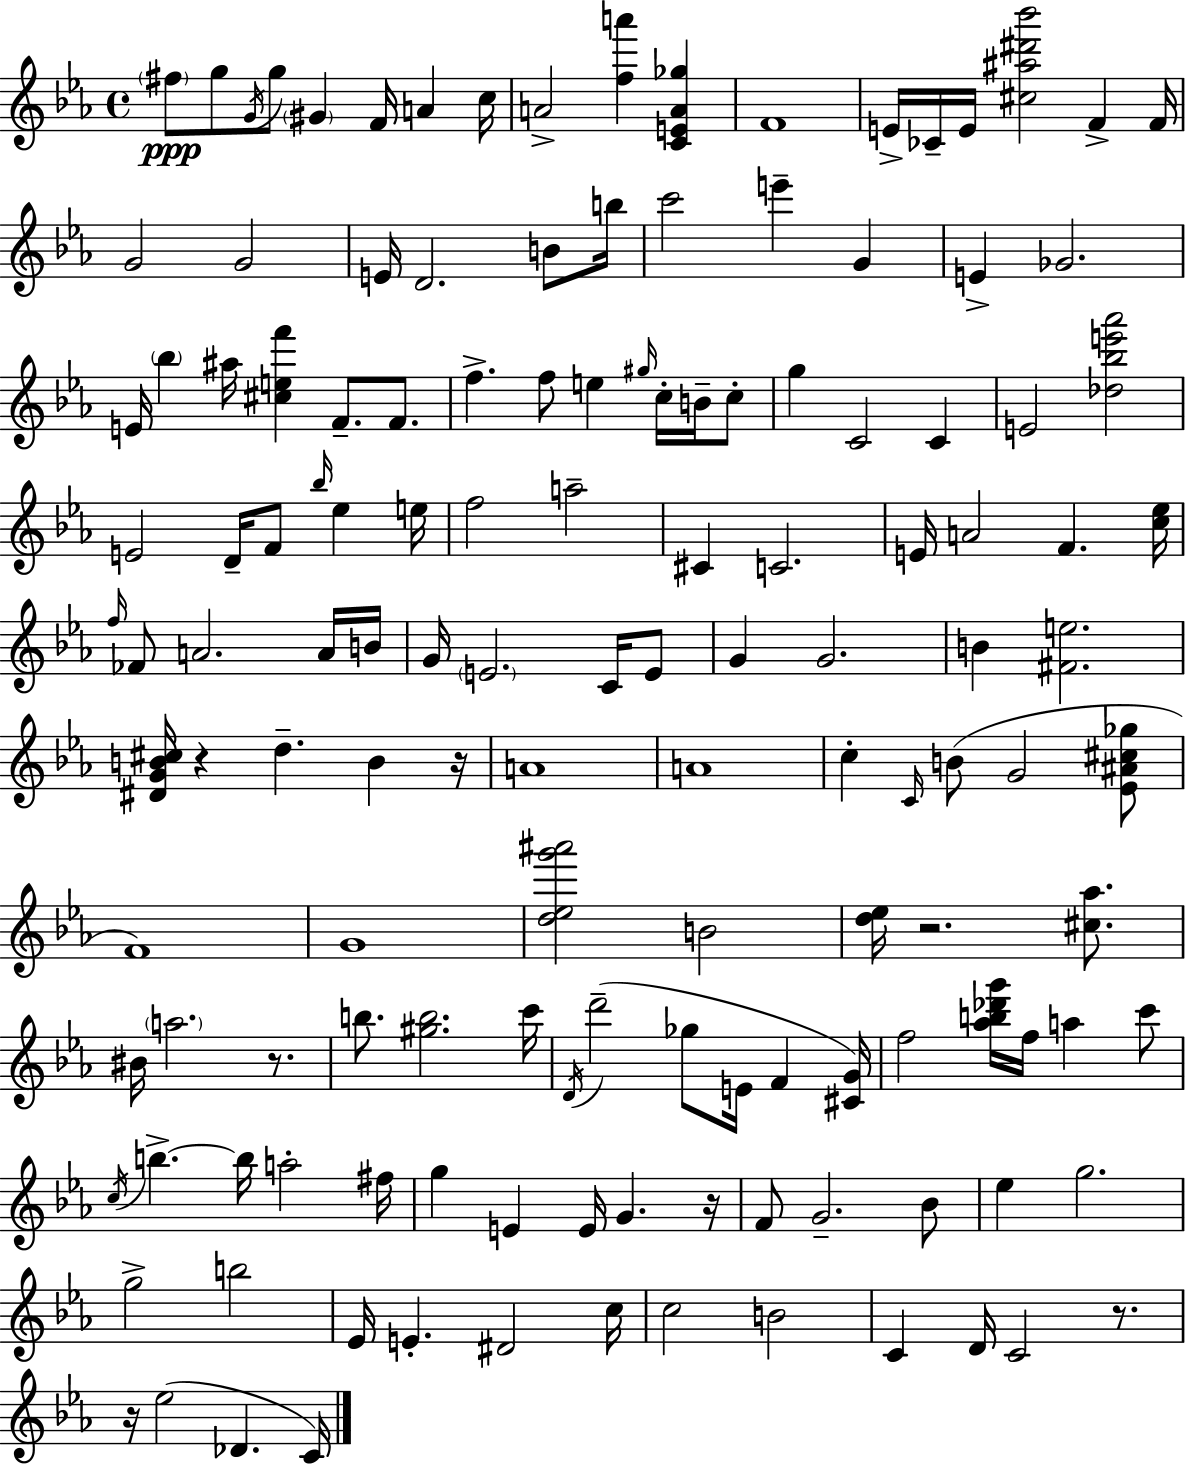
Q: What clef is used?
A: treble